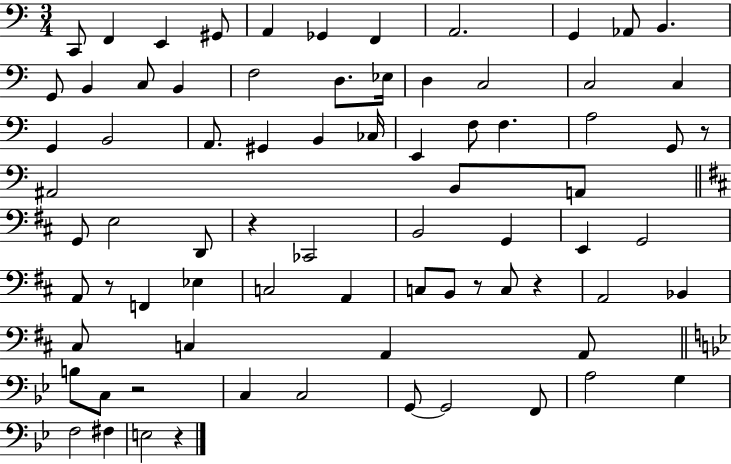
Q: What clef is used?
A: bass